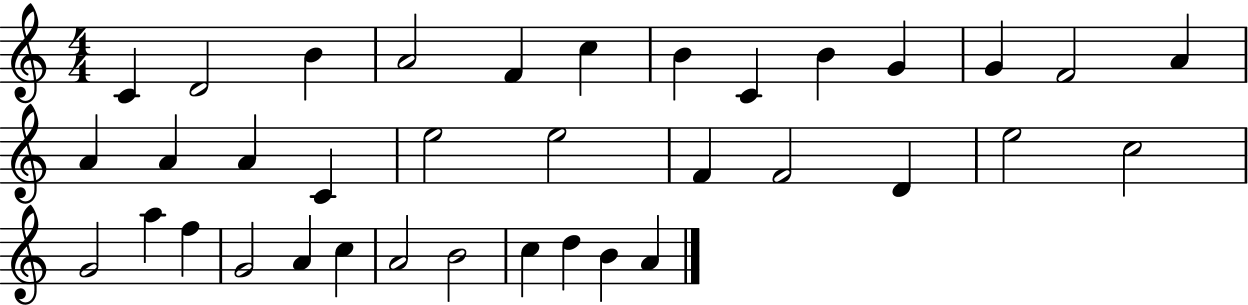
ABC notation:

X:1
T:
M:4/4
L:1/8
K:C
C2 D4 B2 | A4 F2 c2 | B2 C2 B2 G2 | G2 F4 A2 |
A2 A2 A2 C2 | e4 e4 | F2 F4 D2 | e4 c4 |
G4 a2 f2 | G4 A2 c2 | A4 B4 | c2 d2 B2 A2 |]